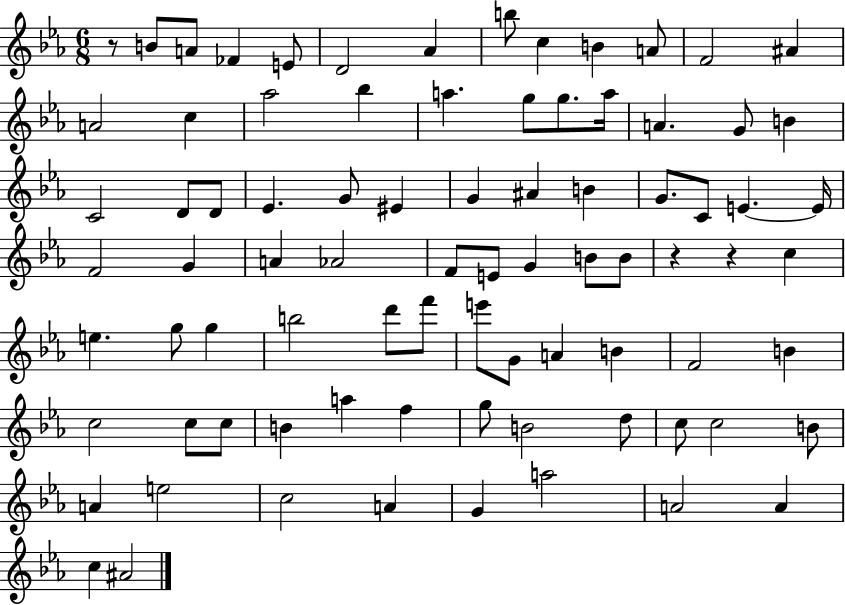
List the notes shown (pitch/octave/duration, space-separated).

R/e B4/e A4/e Fb4/q E4/e D4/h Ab4/q B5/e C5/q B4/q A4/e F4/h A#4/q A4/h C5/q Ab5/h Bb5/q A5/q. G5/e G5/e. A5/s A4/q. G4/e B4/q C4/h D4/e D4/e Eb4/q. G4/e E#4/q G4/q A#4/q B4/q G4/e. C4/e E4/q. E4/s F4/h G4/q A4/q Ab4/h F4/e E4/e G4/q B4/e B4/e R/q R/q C5/q E5/q. G5/e G5/q B5/h D6/e F6/e E6/e G4/e A4/q B4/q F4/h B4/q C5/h C5/e C5/e B4/q A5/q F5/q G5/e B4/h D5/e C5/e C5/h B4/e A4/q E5/h C5/h A4/q G4/q A5/h A4/h A4/q C5/q A#4/h